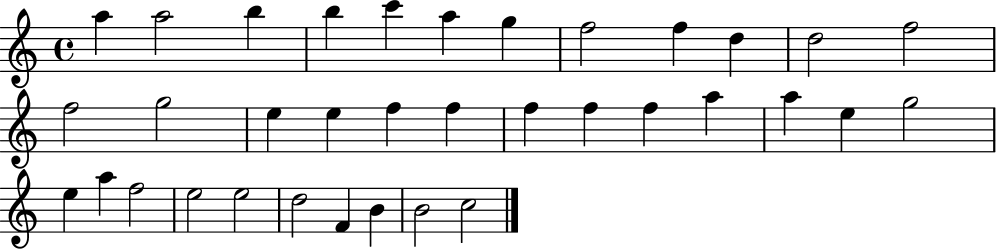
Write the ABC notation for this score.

X:1
T:
M:C
L:1/8
K:C
a2 a4 b2 | b2 c'2 a2 g2 | f4 f2 d2 | d4 f4 |
f4 g4 | e2 e2 f2 f2 | f2 f2 f2 a2 | a2 e2 g4 |
e2 a2 f4 | e4 e4 | d4 F2 B2 | B4 c4 |]